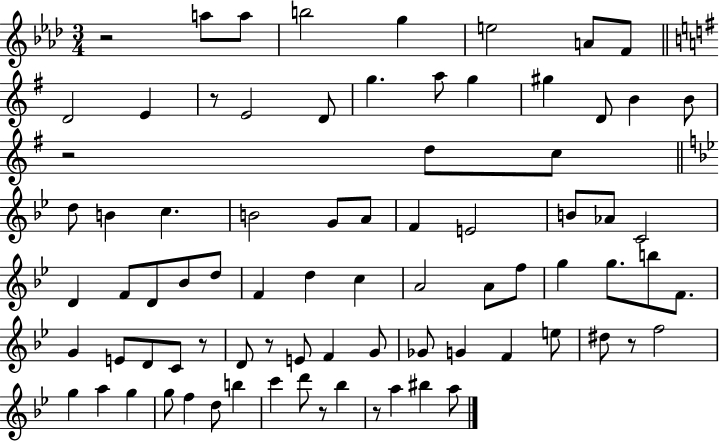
X:1
T:
M:3/4
L:1/8
K:Ab
z4 =a =a | =b4 g2 | =e4 =A F ||
K:Em
D4 E2 | z E4 D | g3 a g2 | ^g2 D B2 B |
z4 d c ||
K:Bb
d =B2 c3 | =B4 G A | F2 =E4 | =B _A C4 |
D2 F D B d | F2 d2 c2 | A4 A f | g2 g3/2 =b F3/2 |
G2 =E D C z | D z =E F2 G | _G =G2 F2 =e | ^d z f4 |
g2 a2 g2 | g f2 d =b2 | c'2 d' z b2 | z a2 ^b2 a |]